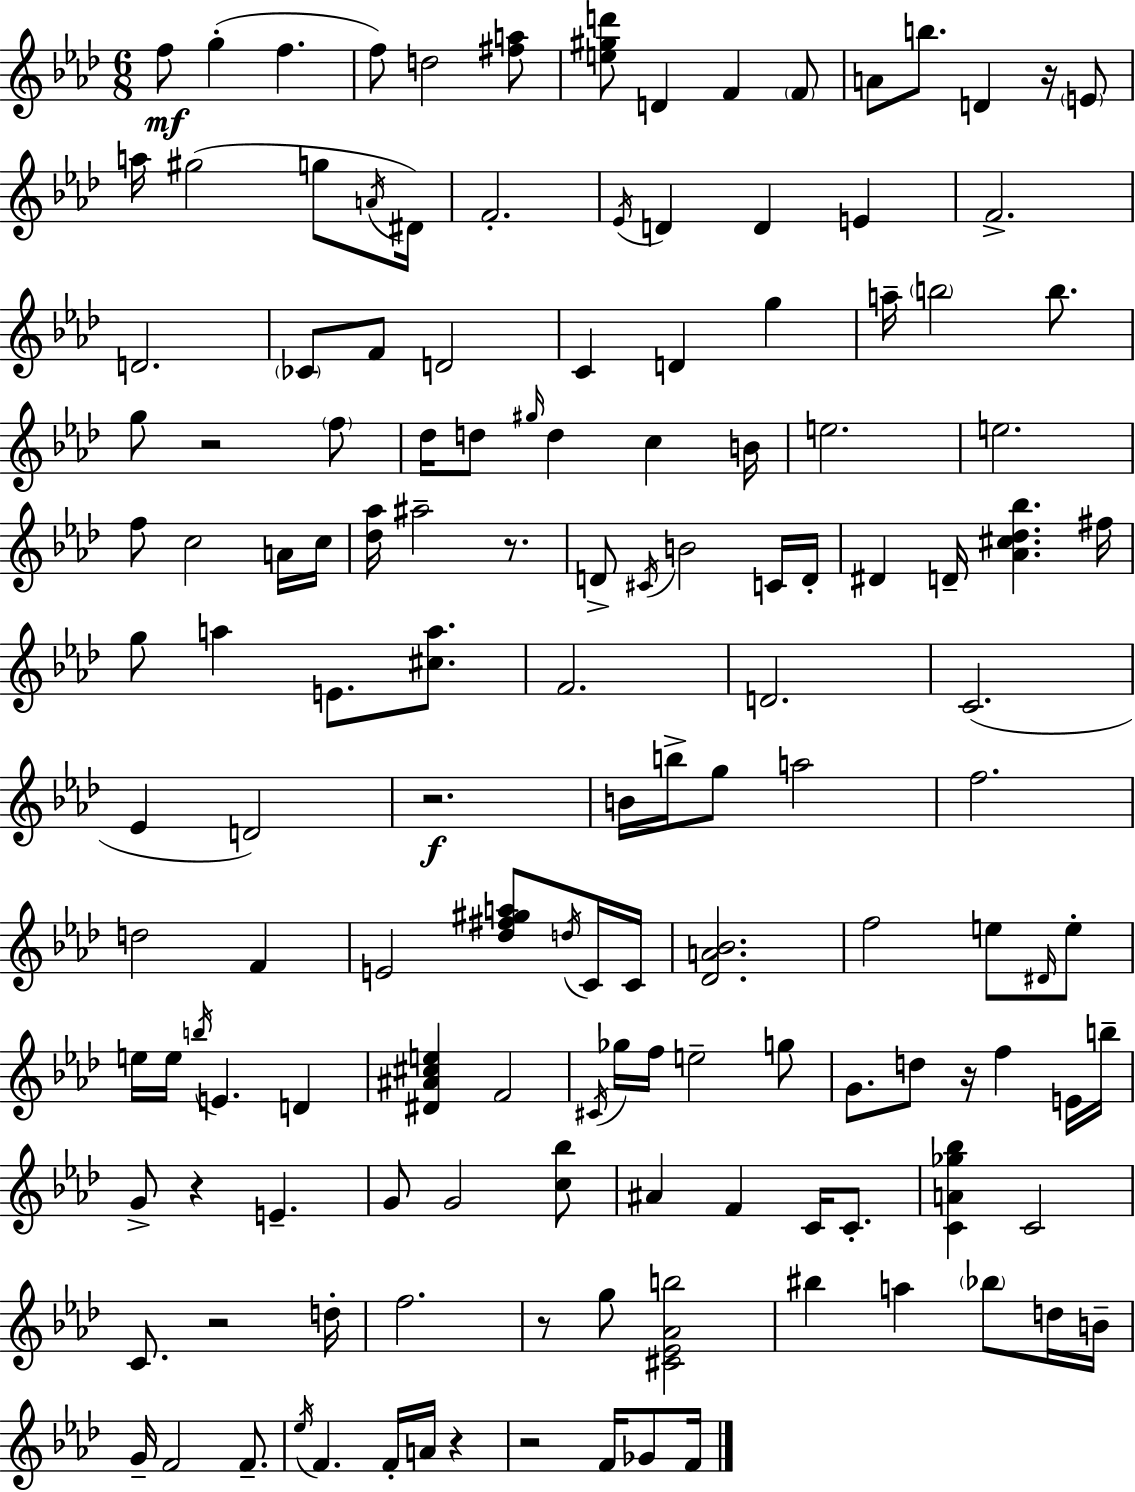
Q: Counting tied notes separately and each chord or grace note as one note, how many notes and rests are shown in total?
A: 144